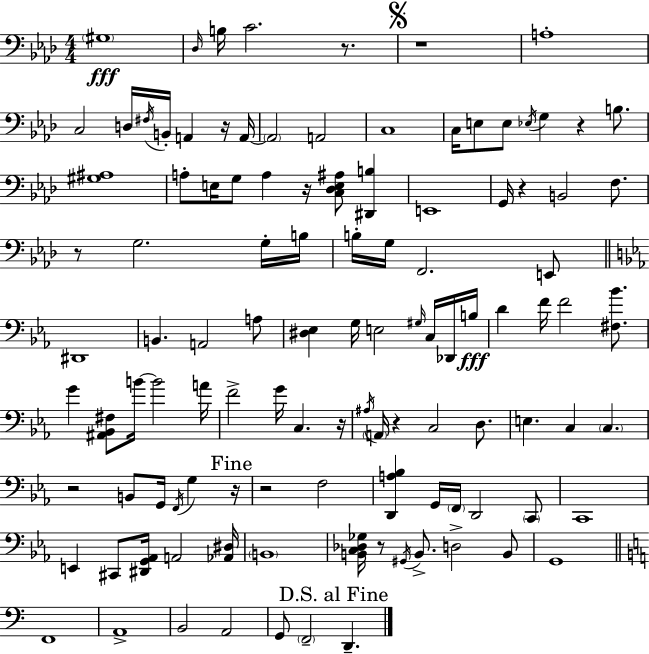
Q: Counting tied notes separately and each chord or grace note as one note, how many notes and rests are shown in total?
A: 111